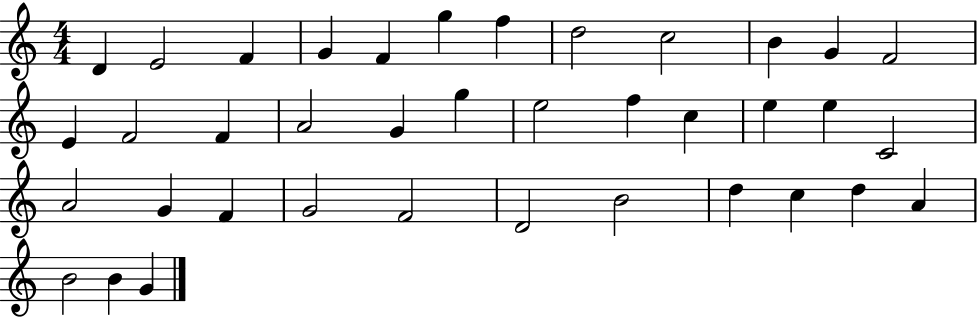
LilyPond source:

{
  \clef treble
  \numericTimeSignature
  \time 4/4
  \key c \major
  d'4 e'2 f'4 | g'4 f'4 g''4 f''4 | d''2 c''2 | b'4 g'4 f'2 | \break e'4 f'2 f'4 | a'2 g'4 g''4 | e''2 f''4 c''4 | e''4 e''4 c'2 | \break a'2 g'4 f'4 | g'2 f'2 | d'2 b'2 | d''4 c''4 d''4 a'4 | \break b'2 b'4 g'4 | \bar "|."
}